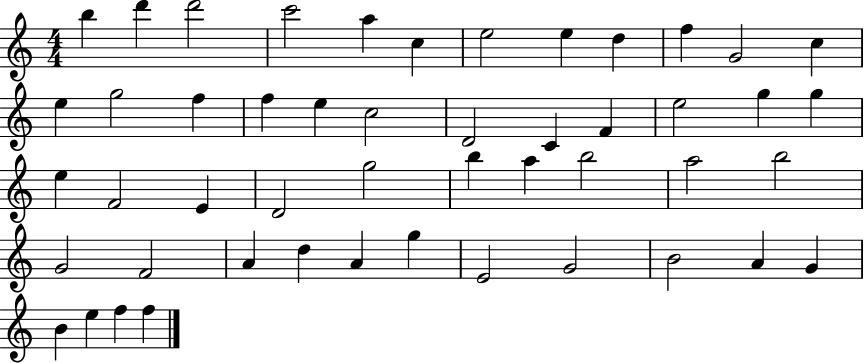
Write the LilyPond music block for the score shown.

{
  \clef treble
  \numericTimeSignature
  \time 4/4
  \key c \major
  b''4 d'''4 d'''2 | c'''2 a''4 c''4 | e''2 e''4 d''4 | f''4 g'2 c''4 | \break e''4 g''2 f''4 | f''4 e''4 c''2 | d'2 c'4 f'4 | e''2 g''4 g''4 | \break e''4 f'2 e'4 | d'2 g''2 | b''4 a''4 b''2 | a''2 b''2 | \break g'2 f'2 | a'4 d''4 a'4 g''4 | e'2 g'2 | b'2 a'4 g'4 | \break b'4 e''4 f''4 f''4 | \bar "|."
}